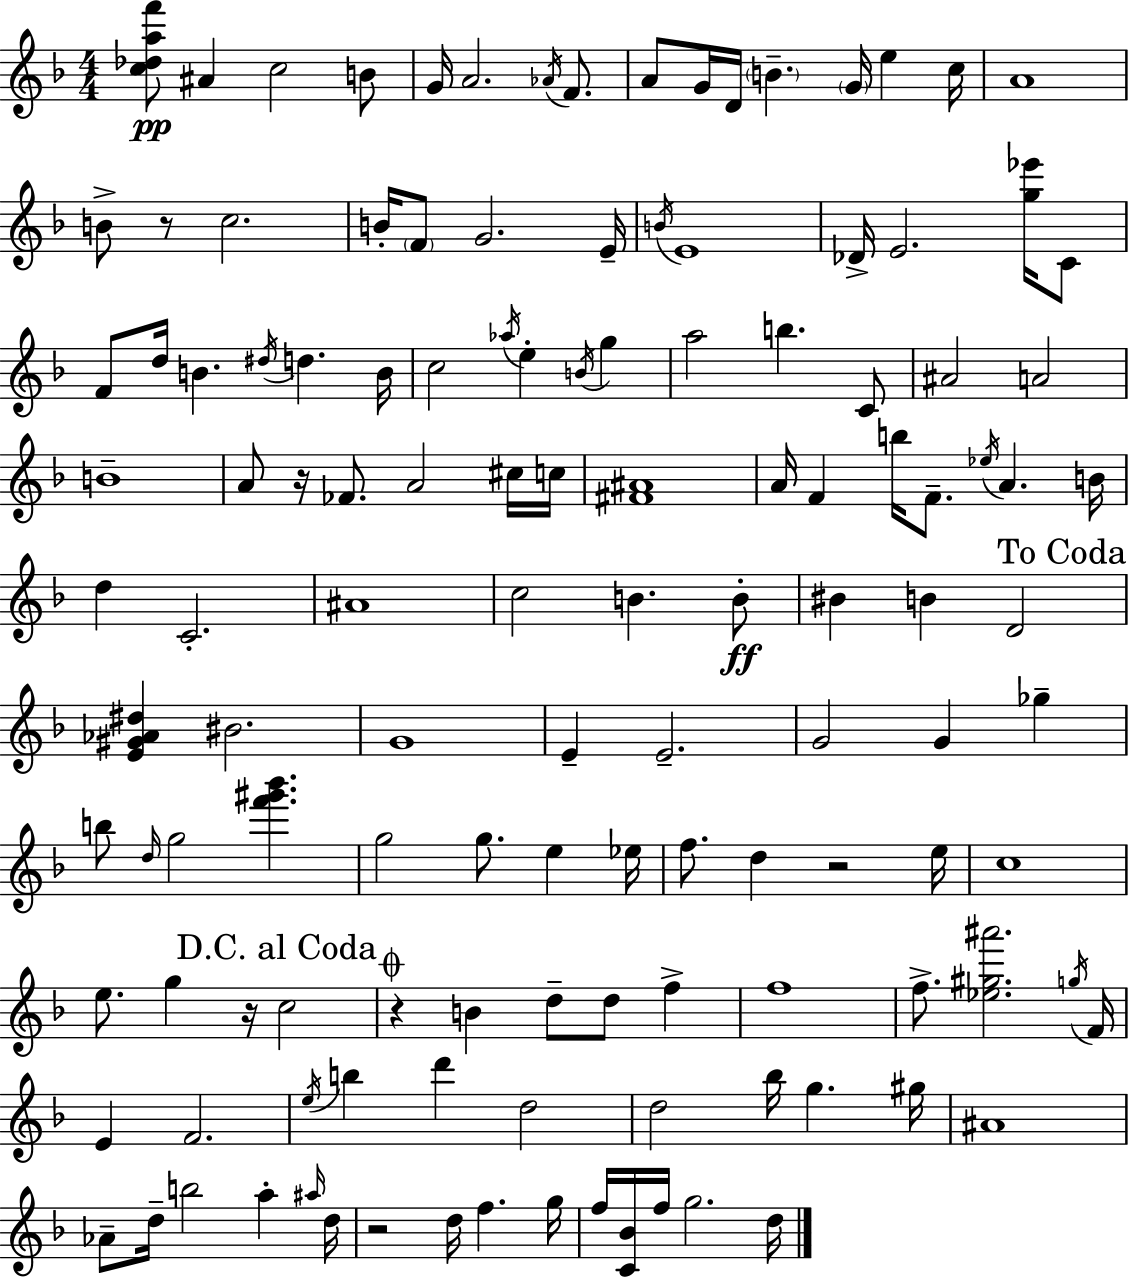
{
  \clef treble
  \numericTimeSignature
  \time 4/4
  \key f \major
  <c'' des'' a'' f'''>8\pp ais'4 c''2 b'8 | g'16 a'2. \acciaccatura { aes'16 } f'8. | a'8 g'16 d'16 \parenthesize b'4.-- \parenthesize g'16 e''4 c''16 | a'1 | \break b'8-> r8 c''2. | b'16-. \parenthesize f'8 g'2. e'16-- | \acciaccatura { b'16 } e'1 | des'16-> e'2. <g'' ees'''>16 c'8 | \break f'8 d''16 b'4. \acciaccatura { dis''16 } d''4. b'16 | c''2 \acciaccatura { aes''16 } e''4-. \acciaccatura { b'16 } g''4 | a''2 b''4. c'8 | ais'2 a'2 | \break b'1-- | a'8 r16 fes'8. a'2 cis''16 c''16 | <fis' ais'>1 | a'16 f'4 b''16 f'8.-- \acciaccatura { ees''16 } a'4. b'16 | \break d''4 c'2.-. | ais'1 | c''2 b'4. b'8-.\ff | bis'4 b'4 d'2 | \break \once \override Score.RehearsalMark.break-visibility = #begin-of-line-invisible \once \override Score.RehearsalMark.self-alignment-X = #RIGHT \mark "To Coda" <e' gis' aes' dis''>4 bis'2. | g'1 | e'4-- e'2.-- | g'2 g'4 ges''4-- | \break b''8 \grace { d''16 } g''2 <f''' gis''' bes'''>4. | g''2 g''8. e''4 ees''16 | f''8. d''4 r2 e''16 | c''1 | \break e''8. g''4 r16 c''2 | \once \override Score.RehearsalMark.break-visibility = #begin-of-line-invisible \once \override Score.RehearsalMark.self-alignment-X = #RIGHT \mark "D.C. al Coda" <>^\markup { \musicglyph "scripts.coda" } r4 b'4 d''8-- d''8 f''4-> | f''1 | f''8.-> <ees'' gis'' ais'''>2. \acciaccatura { g''16 } f'16 | \break e'4 f'2. | \acciaccatura { e''16 } b''4 d'''4 d''2 | d''2 bes''16 g''4. gis''16 | ais'1 | \break aes'8-- d''16-- b''2 a''4-. \grace { ais''16 } d''16 | r2 d''16 f''4. g''16 | f''16 <c' bes'>16 f''16 g''2. d''16 | \bar "|."
}